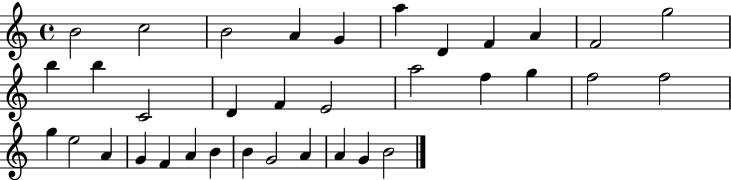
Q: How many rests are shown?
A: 0